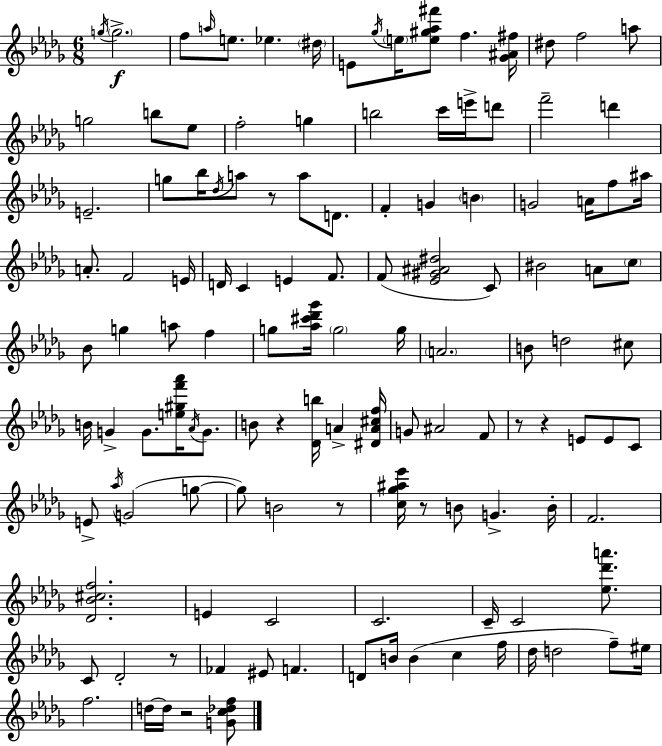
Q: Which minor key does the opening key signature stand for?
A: Bb minor